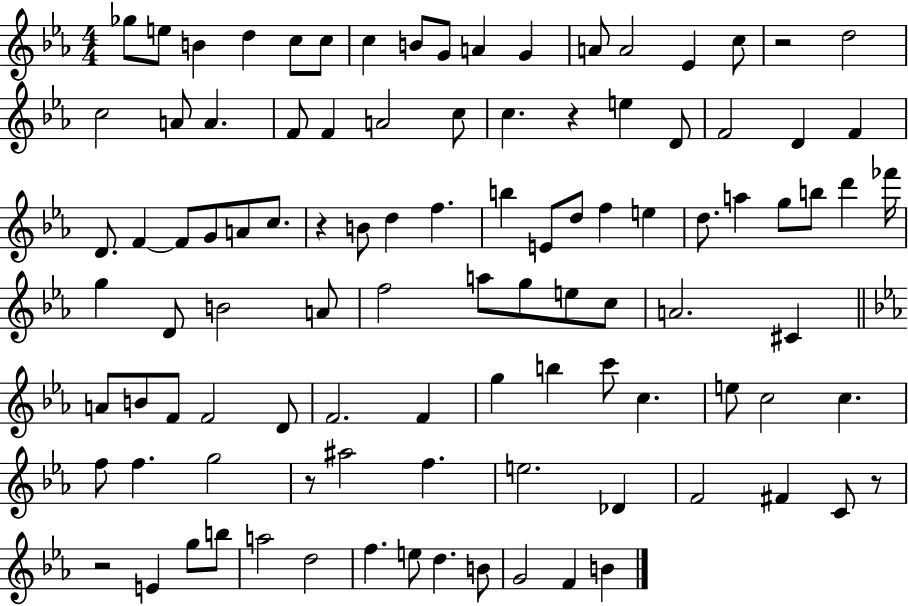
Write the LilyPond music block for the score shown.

{
  \clef treble
  \numericTimeSignature
  \time 4/4
  \key ees \major
  ges''8 e''8 b'4 d''4 c''8 c''8 | c''4 b'8 g'8 a'4 g'4 | a'8 a'2 ees'4 c''8 | r2 d''2 | \break c''2 a'8 a'4. | f'8 f'4 a'2 c''8 | c''4. r4 e''4 d'8 | f'2 d'4 f'4 | \break d'8. f'4~ f'8 g'8 a'8 c''8. | r4 b'8 d''4 f''4. | b''4 e'8 d''8 f''4 e''4 | d''8. a''4 g''8 b''8 d'''4 fes'''16 | \break g''4 d'8 b'2 a'8 | f''2 a''8 g''8 e''8 c''8 | a'2. cis'4 | \bar "||" \break \key c \minor a'8 b'8 f'8 f'2 d'8 | f'2. f'4 | g''4 b''4 c'''8 c''4. | e''8 c''2 c''4. | \break f''8 f''4. g''2 | r8 ais''2 f''4. | e''2. des'4 | f'2 fis'4 c'8 r8 | \break r2 e'4 g''8 b''8 | a''2 d''2 | f''4. e''8 d''4. b'8 | g'2 f'4 b'4 | \break \bar "|."
}